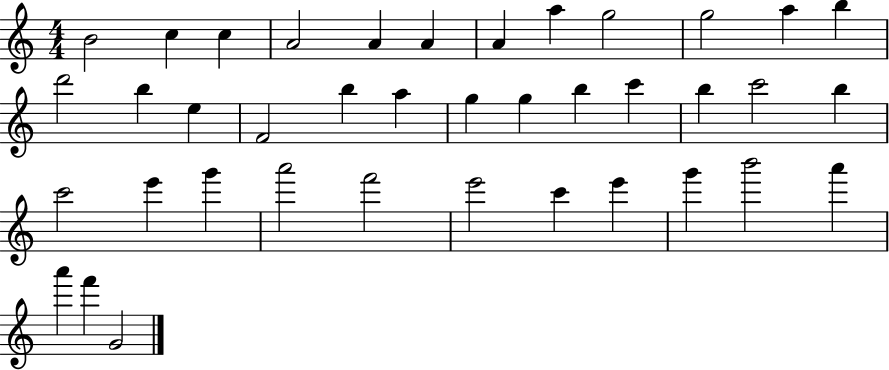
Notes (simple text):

B4/h C5/q C5/q A4/h A4/q A4/q A4/q A5/q G5/h G5/h A5/q B5/q D6/h B5/q E5/q F4/h B5/q A5/q G5/q G5/q B5/q C6/q B5/q C6/h B5/q C6/h E6/q G6/q A6/h F6/h E6/h C6/q E6/q G6/q B6/h A6/q A6/q F6/q G4/h